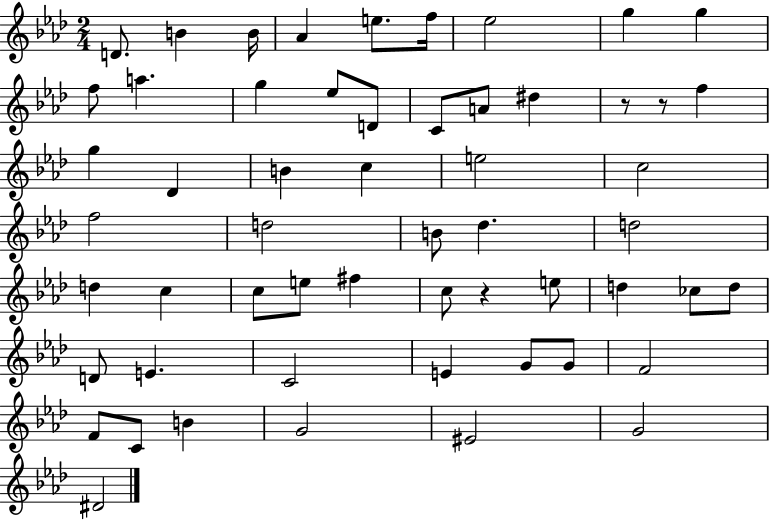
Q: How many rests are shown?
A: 3